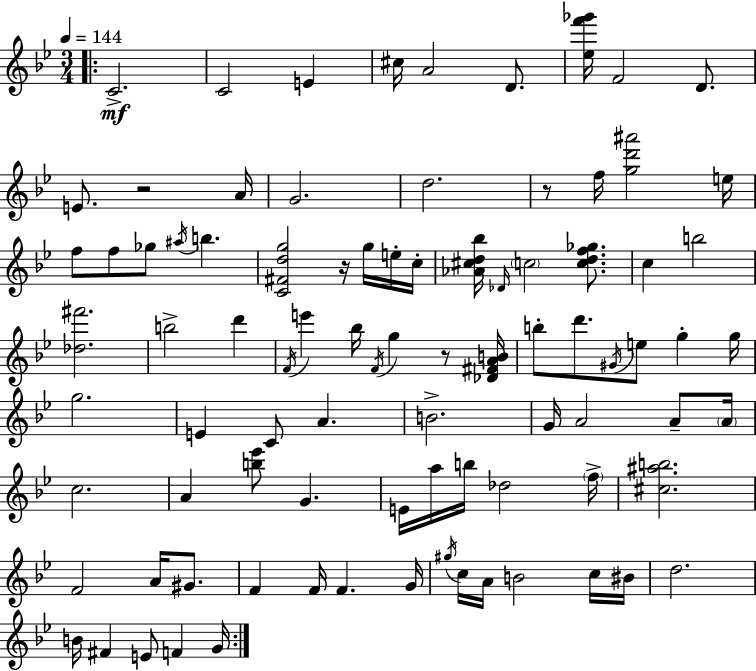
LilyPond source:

{
  \clef treble
  \numericTimeSignature
  \time 3/4
  \key g \minor
  \tempo 4 = 144
  \repeat volta 2 { \bar ".|:" c'2.->\mf | c'2 e'4 | cis''16 a'2 d'8. | <ees'' f''' ges'''>16 f'2 d'8. | \break e'8. r2 a'16 | g'2. | d''2. | r8 f''16 <g'' d''' ais'''>2 e''16 | \break f''8 f''8 ges''8 \acciaccatura { ais''16 } b''4. | <c' fis' d'' g''>2 r16 g''16 e''16-. c''16-. | <aes' cis'' d'' bes''>16 \grace { des'16 } \parenthesize c''2 <c'' d'' f'' ges''>8. | c''4 b''2 | \break <des'' fis'''>2. | b''2-> d'''4 | \acciaccatura { f'16 } e'''4 bes''16 \acciaccatura { f'16 } g''4 r8 <des' fis' a' b'>16 | b''8-. d'''8. \acciaccatura { gis'16 } e''8 g''4-. g''16 | \break g''2. | e'4 c'8 a'4. | b'2.-> | g'16 a'2 a'8-- \parenthesize a'16 | \break c''2. | a'4 <b'' ees'''>8 g'4. | e'16 a''16 b''16 des''2 \parenthesize f''16-> | <cis'' ais'' b''>2. | \break f'2 a'16 gis'8. | f'4 f'16 f'4. g'16 | \acciaccatura { gis''16 } c''16 a'16 b'2 c''16 bis'16 | d''2. | \break b'16 fis'4 e'8 f'4 g'16 | }
}